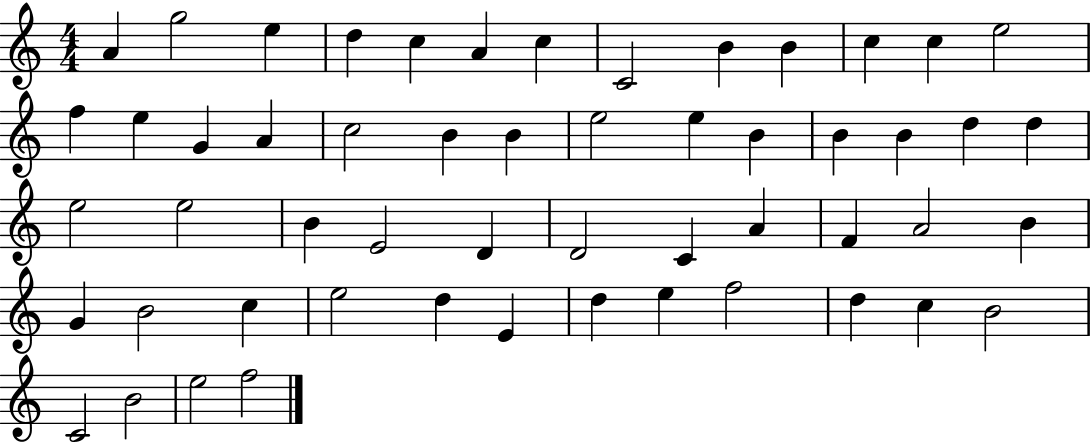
{
  \clef treble
  \numericTimeSignature
  \time 4/4
  \key c \major
  a'4 g''2 e''4 | d''4 c''4 a'4 c''4 | c'2 b'4 b'4 | c''4 c''4 e''2 | \break f''4 e''4 g'4 a'4 | c''2 b'4 b'4 | e''2 e''4 b'4 | b'4 b'4 d''4 d''4 | \break e''2 e''2 | b'4 e'2 d'4 | d'2 c'4 a'4 | f'4 a'2 b'4 | \break g'4 b'2 c''4 | e''2 d''4 e'4 | d''4 e''4 f''2 | d''4 c''4 b'2 | \break c'2 b'2 | e''2 f''2 | \bar "|."
}